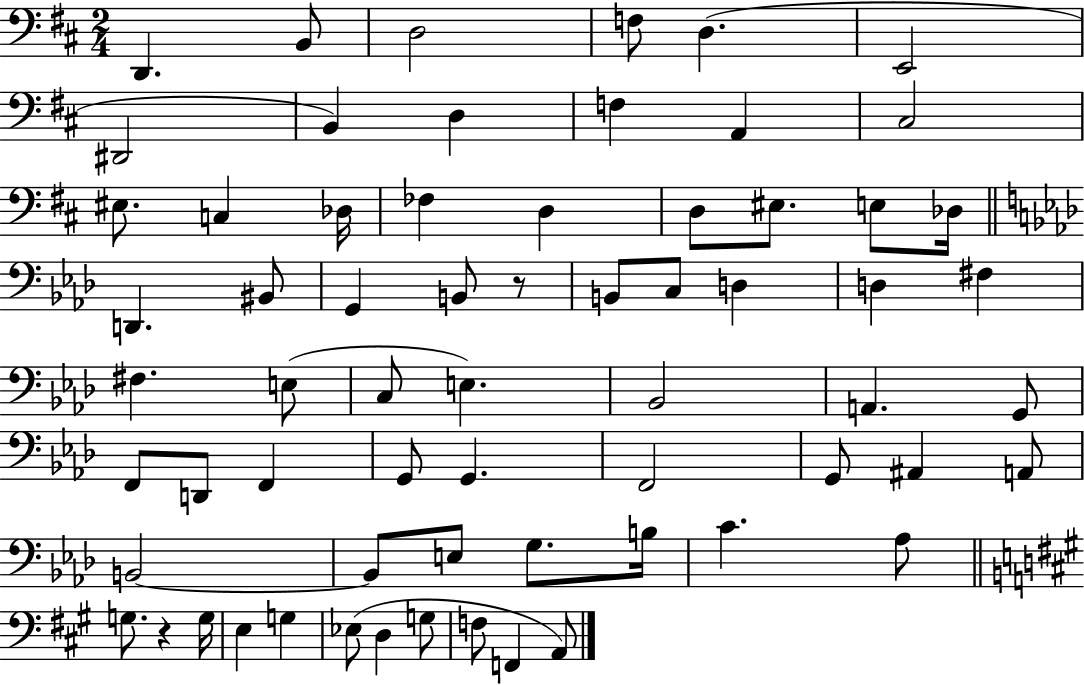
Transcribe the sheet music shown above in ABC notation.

X:1
T:
M:2/4
L:1/8
K:D clef=bass
D,,3 B,, | D,4 | =F, (D,3 | E,,4 |
^D,,4 | B,,2) D,2 | =F,2 A,,2 | C,4 |
^E,3/2 =C,2 _D,/2 | _F,2 D,2 | D, ^E,3/2 =E, _D,/2 ||
K:Ab clef=bass
=D,,3 ^B,, | G,,2 =B,, z | =B,, C, =D,2 | =D,2 ^F,2 |
^F,3 (=E, | C, =E,3) | B,,4 | =A,,3 G,, |
F,, =D,, F,,2 | G,, G,,3 | F,,4 | G,, ^A,,2 =A,, |
=B,,4- | =B,, =E, G,3/2 =B,/2 | C3 A, ||
K:A clef=bass
=G,3/2 z2 =G,/2 | E,2 =G,2 | (_E, D,2 =G, | =F, =F,,2 A,,) |]